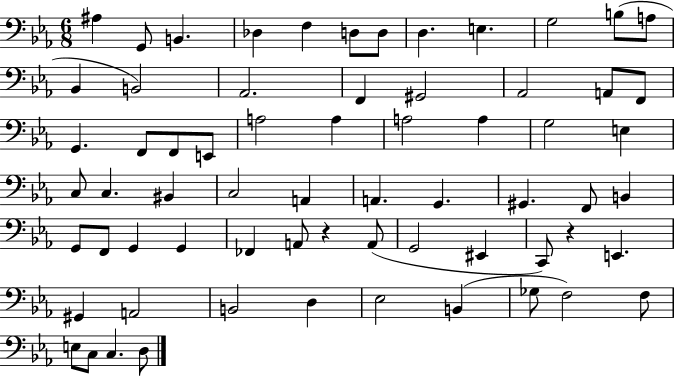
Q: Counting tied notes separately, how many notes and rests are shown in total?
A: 66